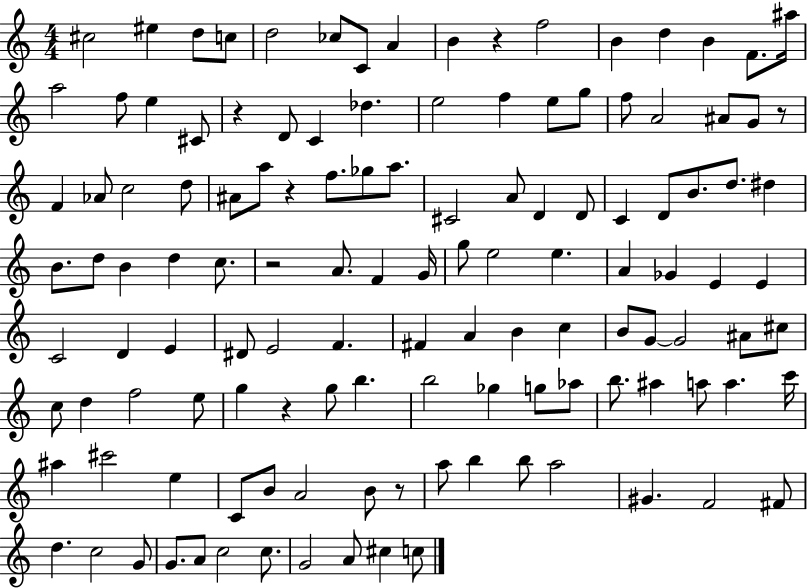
{
  \clef treble
  \numericTimeSignature
  \time 4/4
  \key c \major
  cis''2 eis''4 d''8 c''8 | d''2 ces''8 c'8 a'4 | b'4 r4 f''2 | b'4 d''4 b'4 f'8. ais''16 | \break a''2 f''8 e''4 cis'8 | r4 d'8 c'4 des''4. | e''2 f''4 e''8 g''8 | f''8 a'2 ais'8 g'8 r8 | \break f'4 aes'8 c''2 d''8 | ais'8 a''8 r4 f''8. ges''8 a''8. | cis'2 a'8 d'4 d'8 | c'4 d'8 b'8. d''8. dis''4 | \break b'8. d''8 b'4 d''4 c''8. | r2 a'8. f'4 g'16 | g''8 e''2 e''4. | a'4 ges'4 e'4 e'4 | \break c'2 d'4 e'4 | dis'8 e'2 f'4. | fis'4 a'4 b'4 c''4 | b'8 g'8~ g'2 ais'8 cis''8 | \break c''8 d''4 f''2 e''8 | g''4 r4 g''8 b''4. | b''2 ges''4 g''8 aes''8 | b''8. ais''4 a''8 a''4. c'''16 | \break ais''4 cis'''2 e''4 | c'8 b'8 a'2 b'8 r8 | a''8 b''4 b''8 a''2 | gis'4. f'2 fis'8 | \break d''4. c''2 g'8 | g'8. a'8 c''2 c''8. | g'2 a'8 cis''4 c''8 | \bar "|."
}